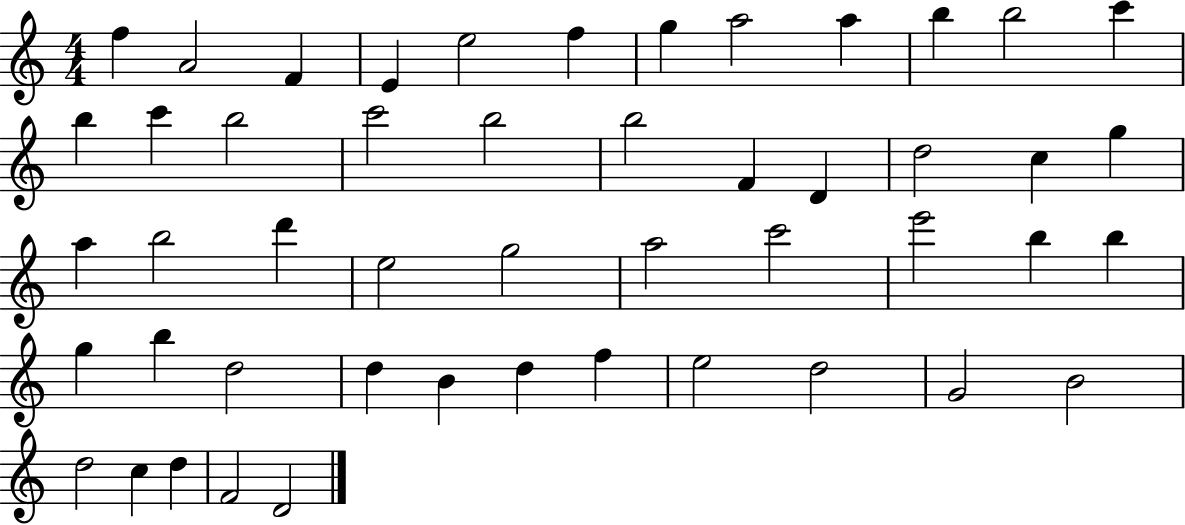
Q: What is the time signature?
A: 4/4